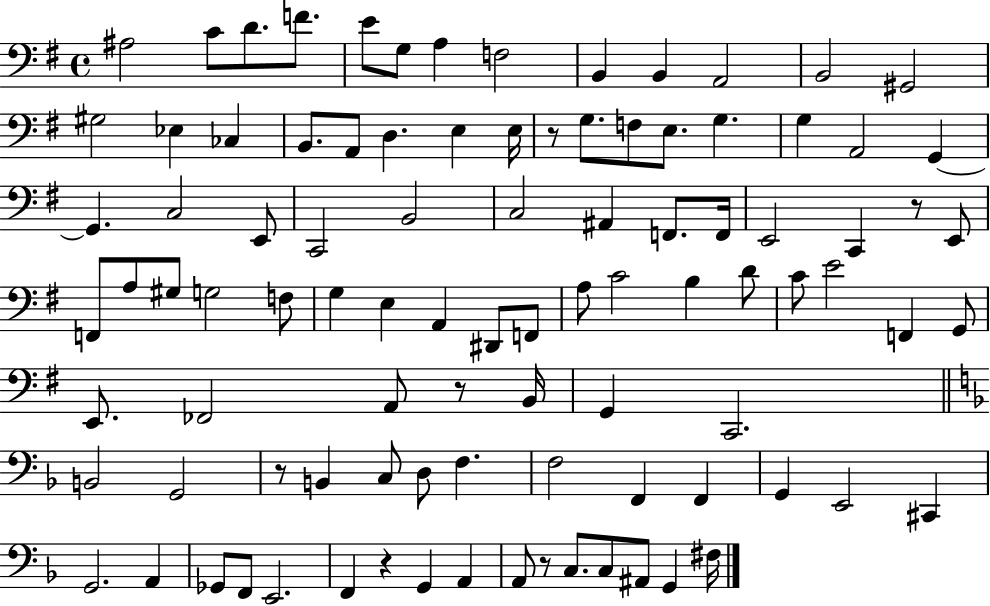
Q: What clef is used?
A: bass